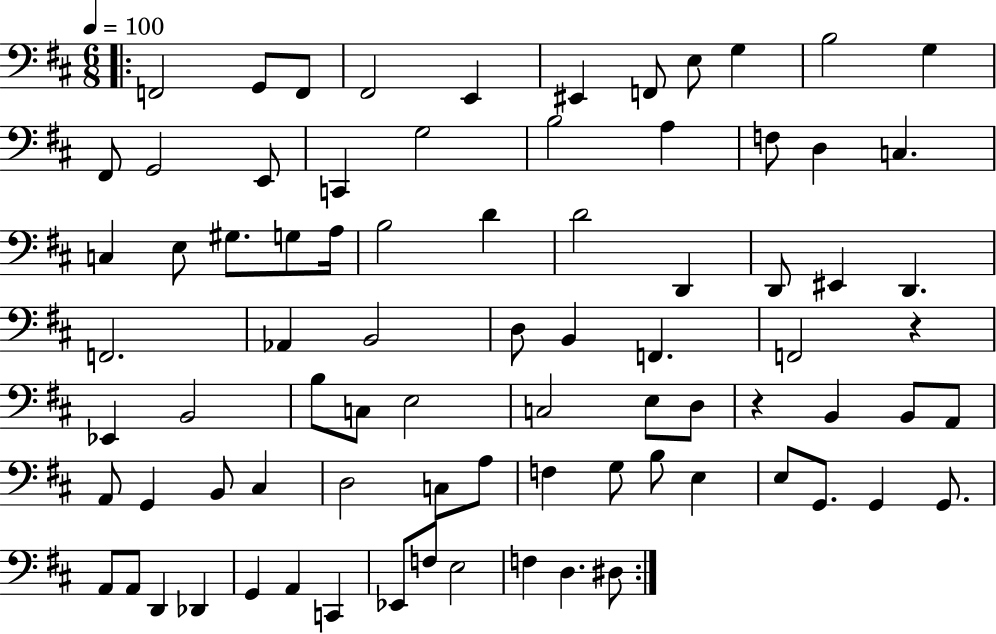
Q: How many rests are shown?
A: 2